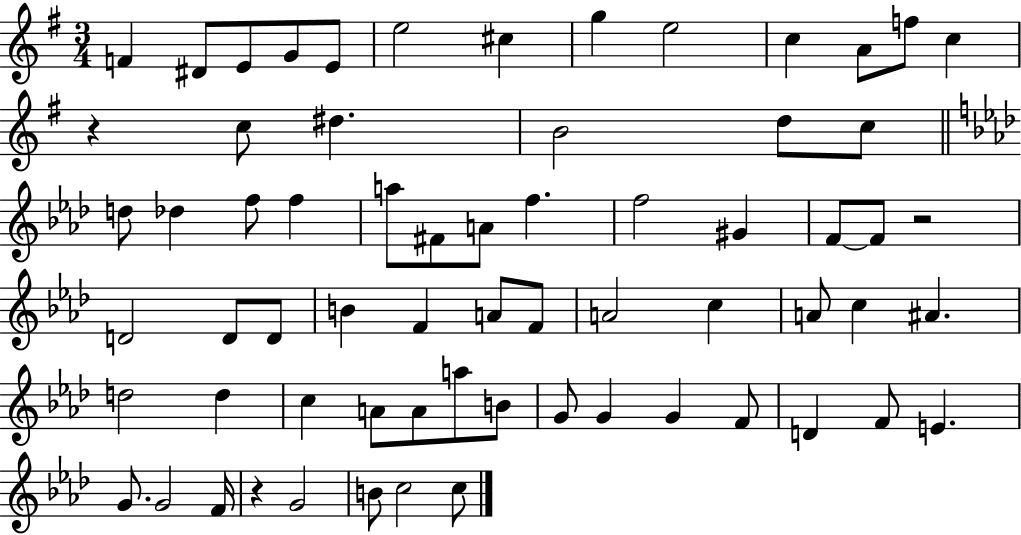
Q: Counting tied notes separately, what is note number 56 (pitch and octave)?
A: E4